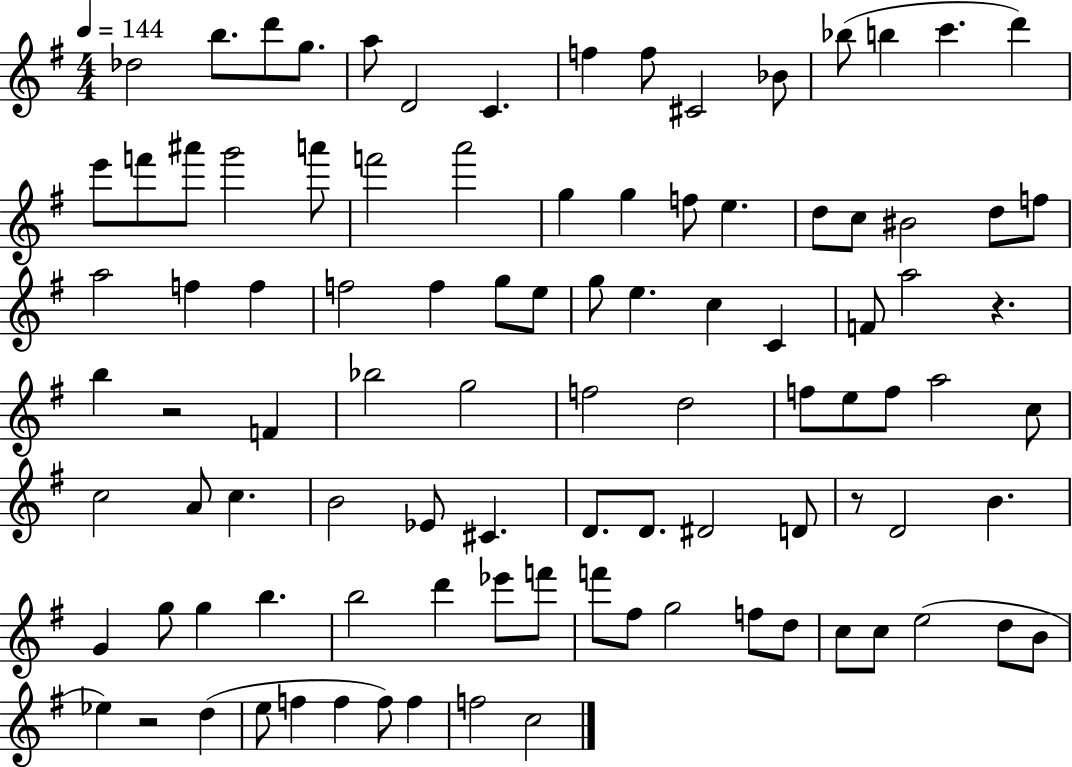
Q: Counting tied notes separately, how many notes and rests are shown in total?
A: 98